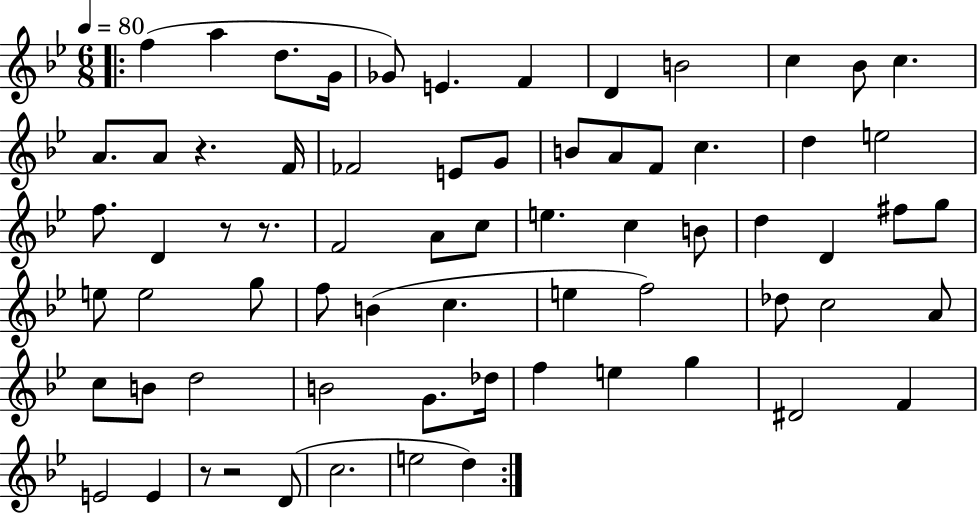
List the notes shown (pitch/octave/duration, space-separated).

F5/q A5/q D5/e. G4/s Gb4/e E4/q. F4/q D4/q B4/h C5/q Bb4/e C5/q. A4/e. A4/e R/q. F4/s Fb4/h E4/e G4/e B4/e A4/e F4/e C5/q. D5/q E5/h F5/e. D4/q R/e R/e. F4/h A4/e C5/e E5/q. C5/q B4/e D5/q D4/q F#5/e G5/e E5/e E5/h G5/e F5/e B4/q C5/q. E5/q F5/h Db5/e C5/h A4/e C5/e B4/e D5/h B4/h G4/e. Db5/s F5/q E5/q G5/q D#4/h F4/q E4/h E4/q R/e R/h D4/e C5/h. E5/h D5/q